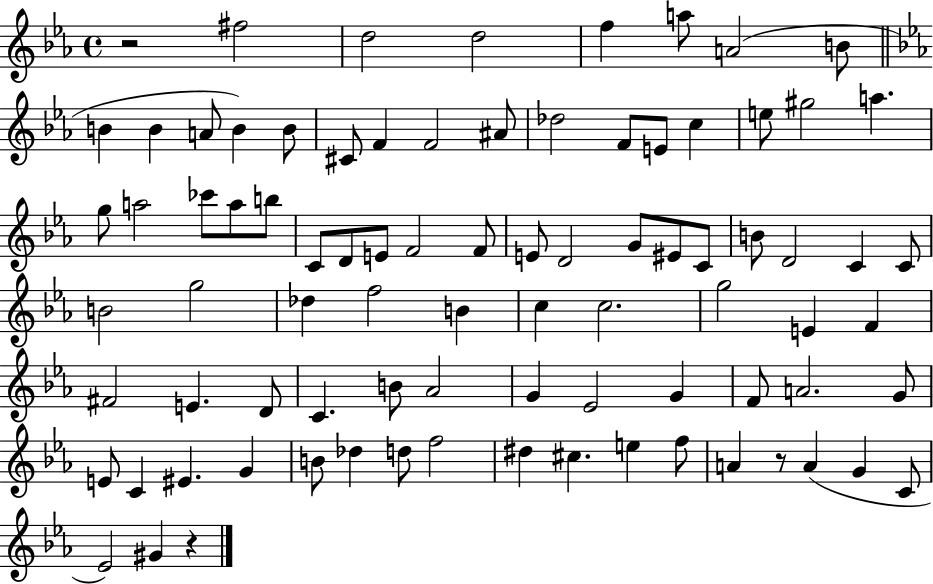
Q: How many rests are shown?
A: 3